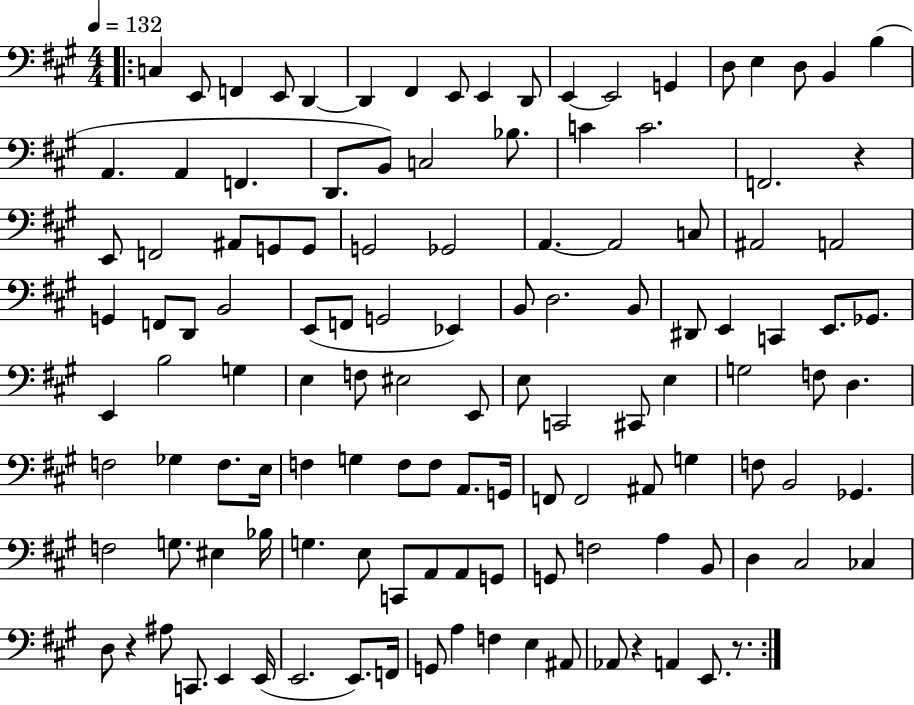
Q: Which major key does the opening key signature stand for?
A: A major